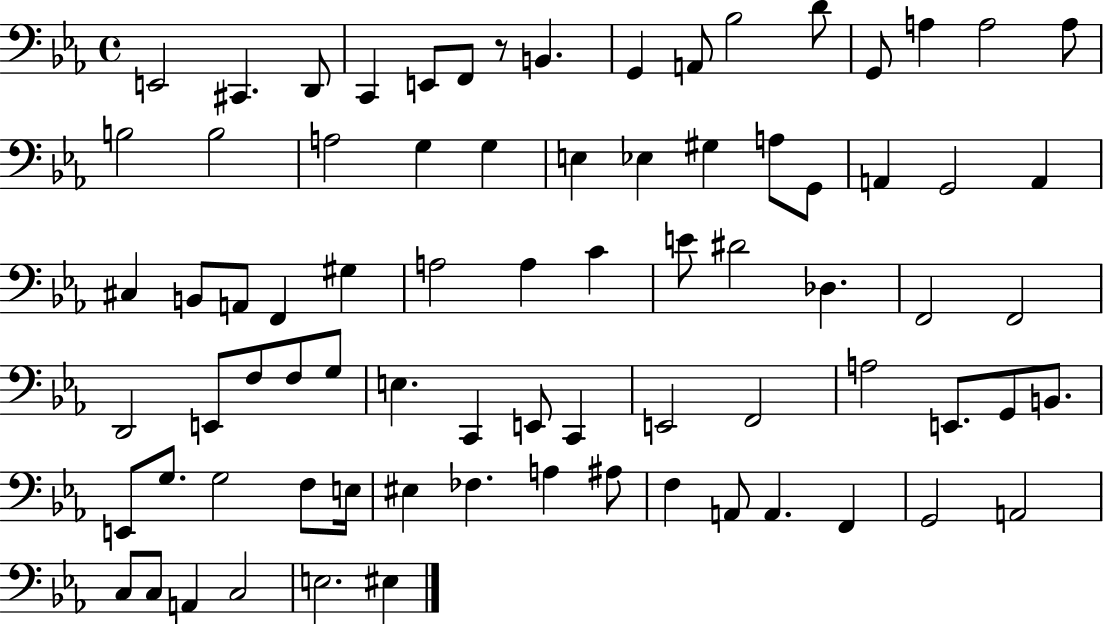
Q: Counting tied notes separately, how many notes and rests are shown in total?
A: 78